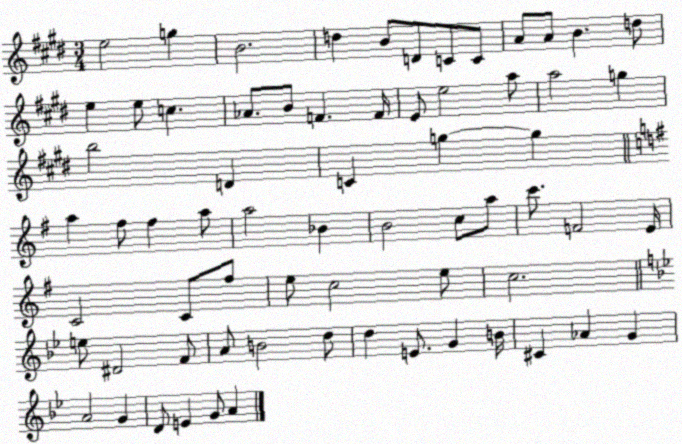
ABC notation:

X:1
T:
M:3/4
L:1/8
K:E
e4 =g2 | B6 | =d2 B =D =C =C | A A B3 =d |
e2 e =c3 | _A3/2 B =F3 =F/2 | E e4 a | a4 =g2 |
b4 =D2 | =C2 =g2- =g2 ||
K:G
a2 f f2 a | a4 _B2 | B4 c a | c'3/2 =F4 E/2 |
C4 C f | e c4 e | c6 ||
K:Bb
=e ^D4 F | A =B4 d | d2 =E3/2 G2 =B/2 | ^C2 _A2 G2 |
A4 G2 | D =E2 G A2 |]